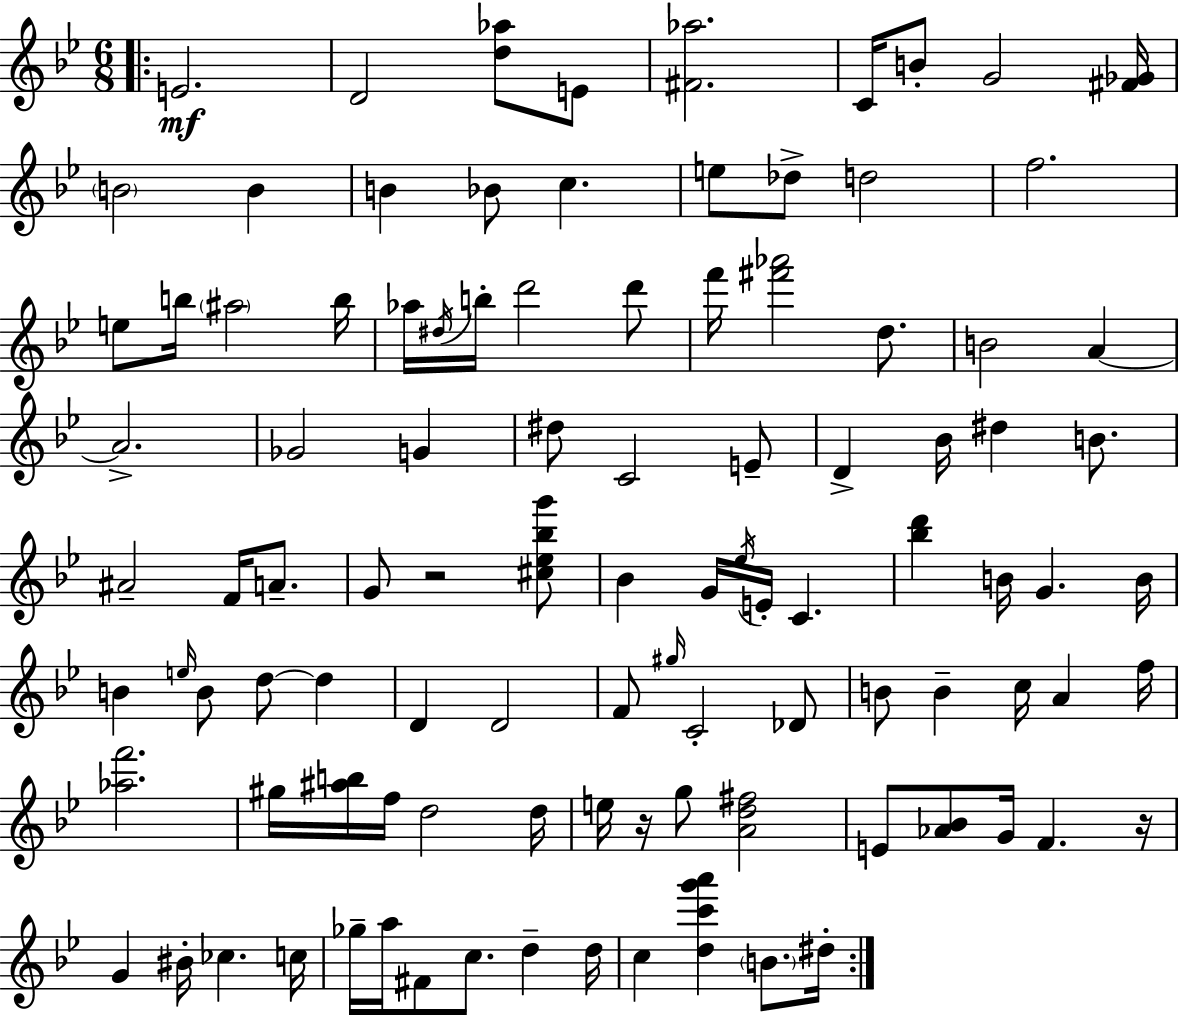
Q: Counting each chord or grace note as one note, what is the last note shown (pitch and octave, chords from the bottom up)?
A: D#5